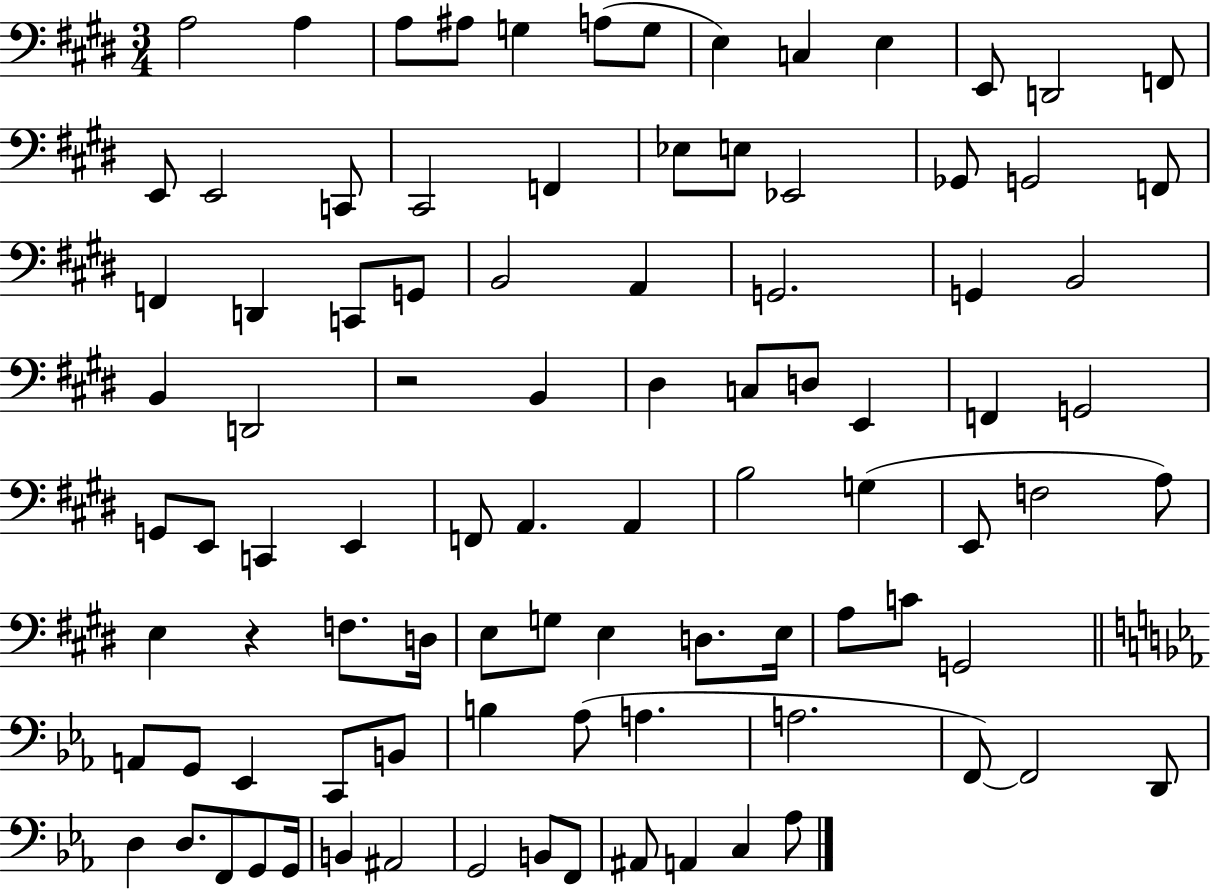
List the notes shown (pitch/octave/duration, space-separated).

A3/h A3/q A3/e A#3/e G3/q A3/e G3/e E3/q C3/q E3/q E2/e D2/h F2/e E2/e E2/h C2/e C#2/h F2/q Eb3/e E3/e Eb2/h Gb2/e G2/h F2/e F2/q D2/q C2/e G2/e B2/h A2/q G2/h. G2/q B2/h B2/q D2/h R/h B2/q D#3/q C3/e D3/e E2/q F2/q G2/h G2/e E2/e C2/q E2/q F2/e A2/q. A2/q B3/h G3/q E2/e F3/h A3/e E3/q R/q F3/e. D3/s E3/e G3/e E3/q D3/e. E3/s A3/e C4/e G2/h A2/e G2/e Eb2/q C2/e B2/e B3/q Ab3/e A3/q. A3/h. F2/e F2/h D2/e D3/q D3/e. F2/e G2/e G2/s B2/q A#2/h G2/h B2/e F2/e A#2/e A2/q C3/q Ab3/e